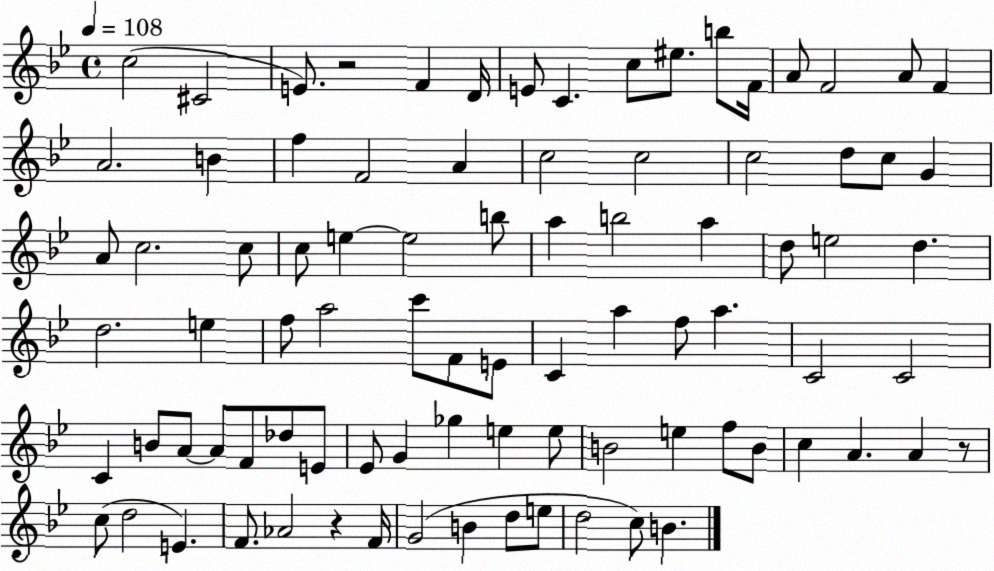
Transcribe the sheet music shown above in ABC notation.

X:1
T:
M:C
L:1/8
Q:1/4=108
K:Bb
(c4 ^C4 | =E3/2) z4 F2 D/2 | =E C3 c ^e3/2 =b F/2 | A F4 A F2 |
A6 =B2 | f2 F4 A2 | c4 c4 | c4 d c G2 |
A c6 c | c =e2- =e4 =b | a2 =b4 a2 | d =e4 d3 |
d6 =e2 | f a4 c' F =E | C2 a2 f a3 | C4 C4 |
C2 =B A- A F _d =E | E G2 _g2 =e2 =e | =B4 =e2 f =B | c2 A3 A2 z |
(c d4 =E3) | F3/2 _A4 z2 F/2 | (G4 =B2 d =e | d4 c) =B3 |]